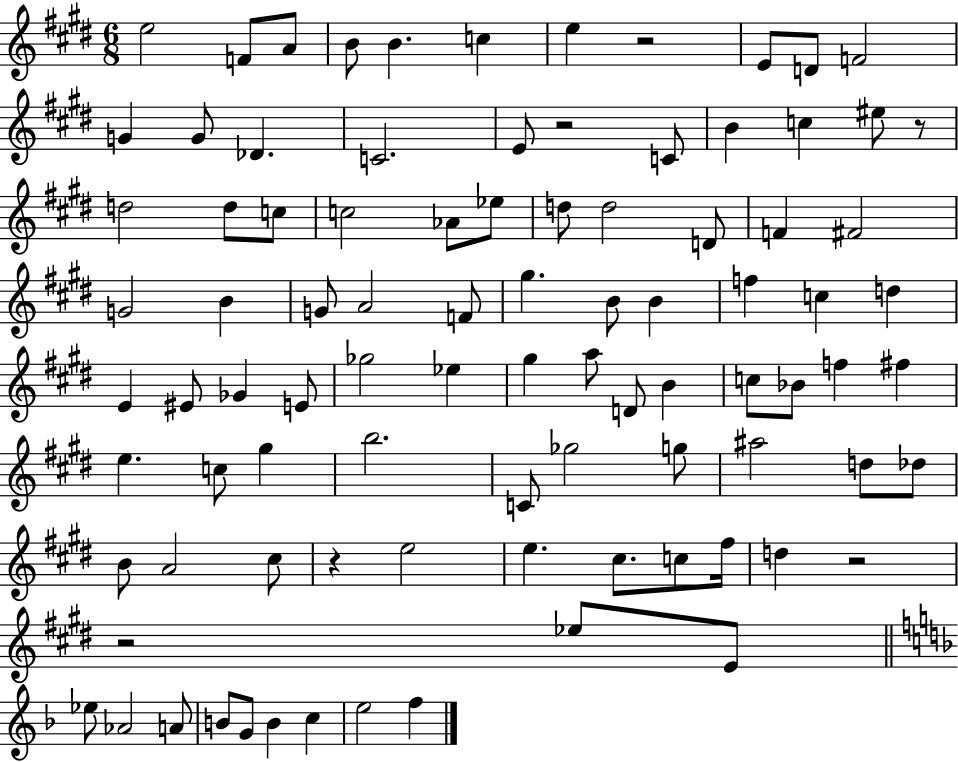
{
  \clef treble
  \numericTimeSignature
  \time 6/8
  \key e \major
  e''2 f'8 a'8 | b'8 b'4. c''4 | e''4 r2 | e'8 d'8 f'2 | \break g'4 g'8 des'4. | c'2. | e'8 r2 c'8 | b'4 c''4 eis''8 r8 | \break d''2 d''8 c''8 | c''2 aes'8 ees''8 | d''8 d''2 d'8 | f'4 fis'2 | \break g'2 b'4 | g'8 a'2 f'8 | gis''4. b'8 b'4 | f''4 c''4 d''4 | \break e'4 eis'8 ges'4 e'8 | ges''2 ees''4 | gis''4 a''8 d'8 b'4 | c''8 bes'8 f''4 fis''4 | \break e''4. c''8 gis''4 | b''2. | c'8 ges''2 g''8 | ais''2 d''8 des''8 | \break b'8 a'2 cis''8 | r4 e''2 | e''4. cis''8. c''8 fis''16 | d''4 r2 | \break r2 ees''8 e'8 | \bar "||" \break \key f \major ees''8 aes'2 a'8 | b'8 g'8 b'4 c''4 | e''2 f''4 | \bar "|."
}